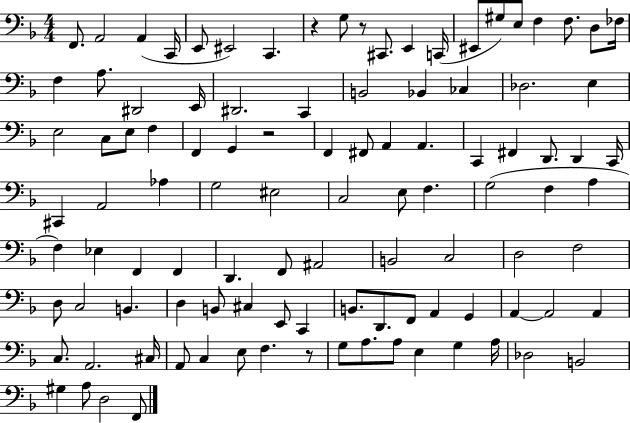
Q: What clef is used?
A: bass